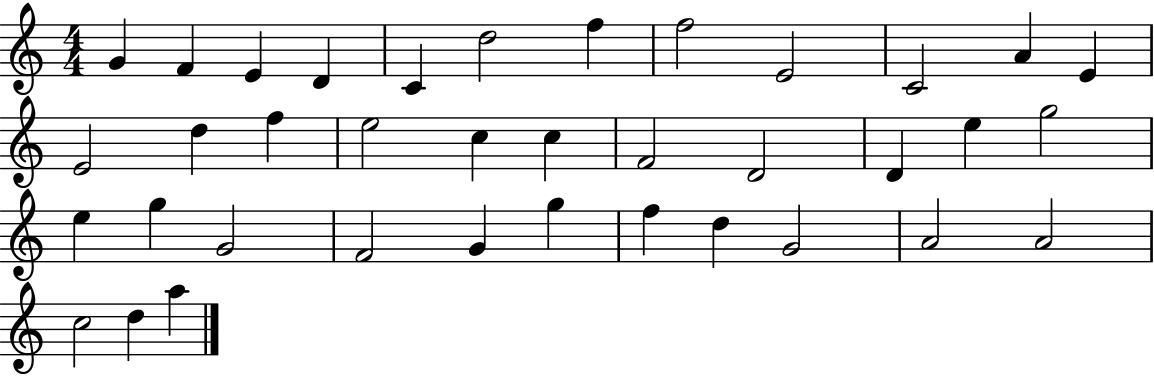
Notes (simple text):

G4/q F4/q E4/q D4/q C4/q D5/h F5/q F5/h E4/h C4/h A4/q E4/q E4/h D5/q F5/q E5/h C5/q C5/q F4/h D4/h D4/q E5/q G5/h E5/q G5/q G4/h F4/h G4/q G5/q F5/q D5/q G4/h A4/h A4/h C5/h D5/q A5/q